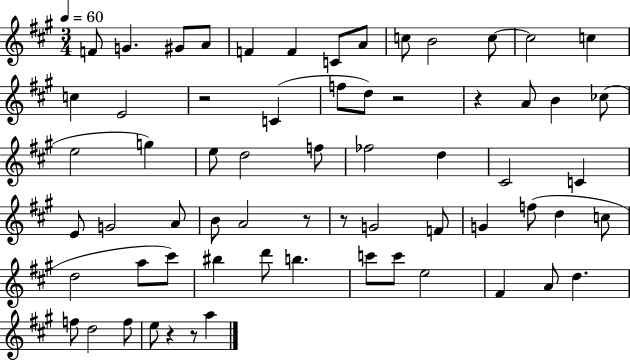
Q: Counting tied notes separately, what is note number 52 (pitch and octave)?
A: A4